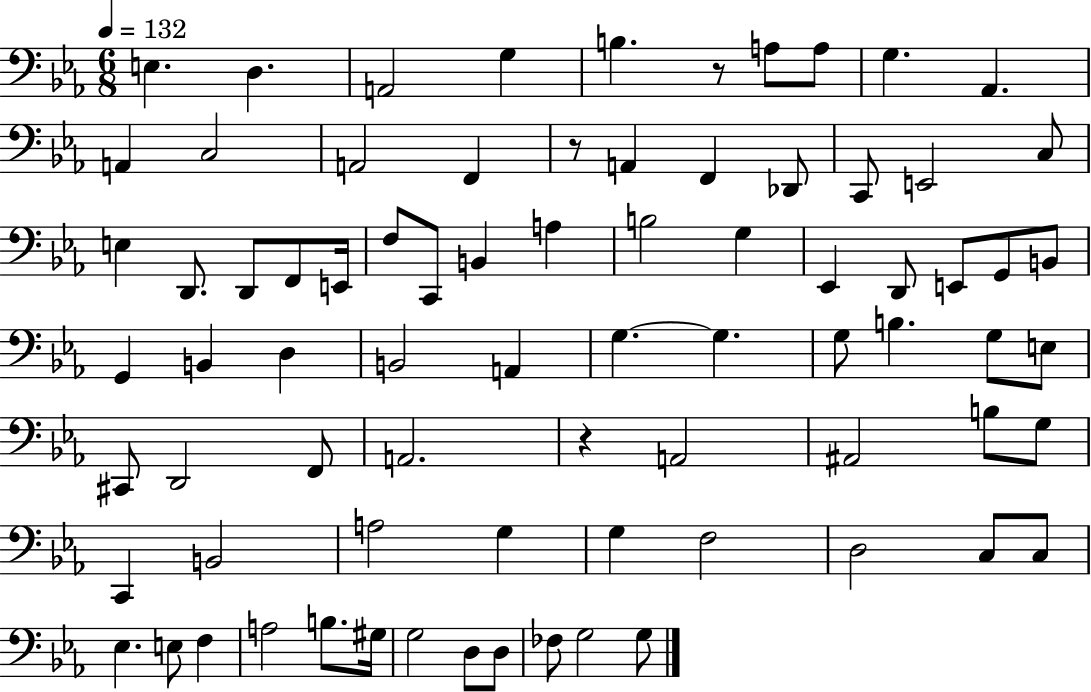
{
  \clef bass
  \numericTimeSignature
  \time 6/8
  \key ees \major
  \tempo 4 = 132
  e4. d4. | a,2 g4 | b4. r8 a8 a8 | g4. aes,4. | \break a,4 c2 | a,2 f,4 | r8 a,4 f,4 des,8 | c,8 e,2 c8 | \break e4 d,8. d,8 f,8 e,16 | f8 c,8 b,4 a4 | b2 g4 | ees,4 d,8 e,8 g,8 b,8 | \break g,4 b,4 d4 | b,2 a,4 | g4.~ g4. | g8 b4. g8 e8 | \break cis,8 d,2 f,8 | a,2. | r4 a,2 | ais,2 b8 g8 | \break c,4 b,2 | a2 g4 | g4 f2 | d2 c8 c8 | \break ees4. e8 f4 | a2 b8. gis16 | g2 d8 d8 | fes8 g2 g8 | \break \bar "|."
}